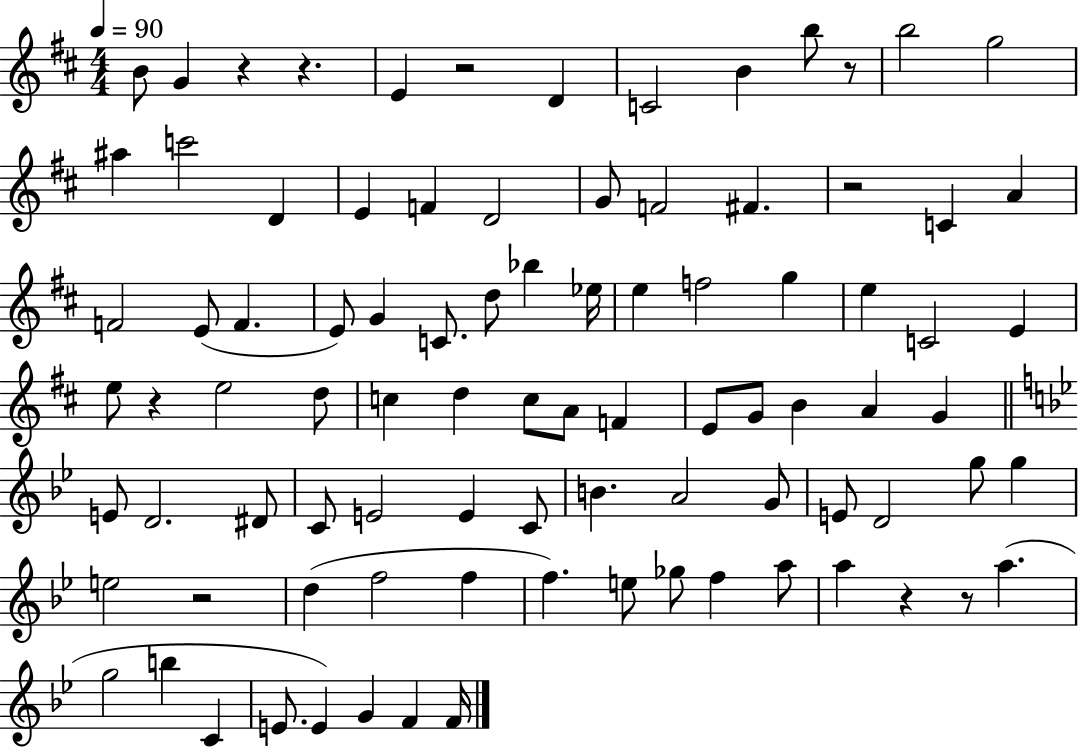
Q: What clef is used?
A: treble